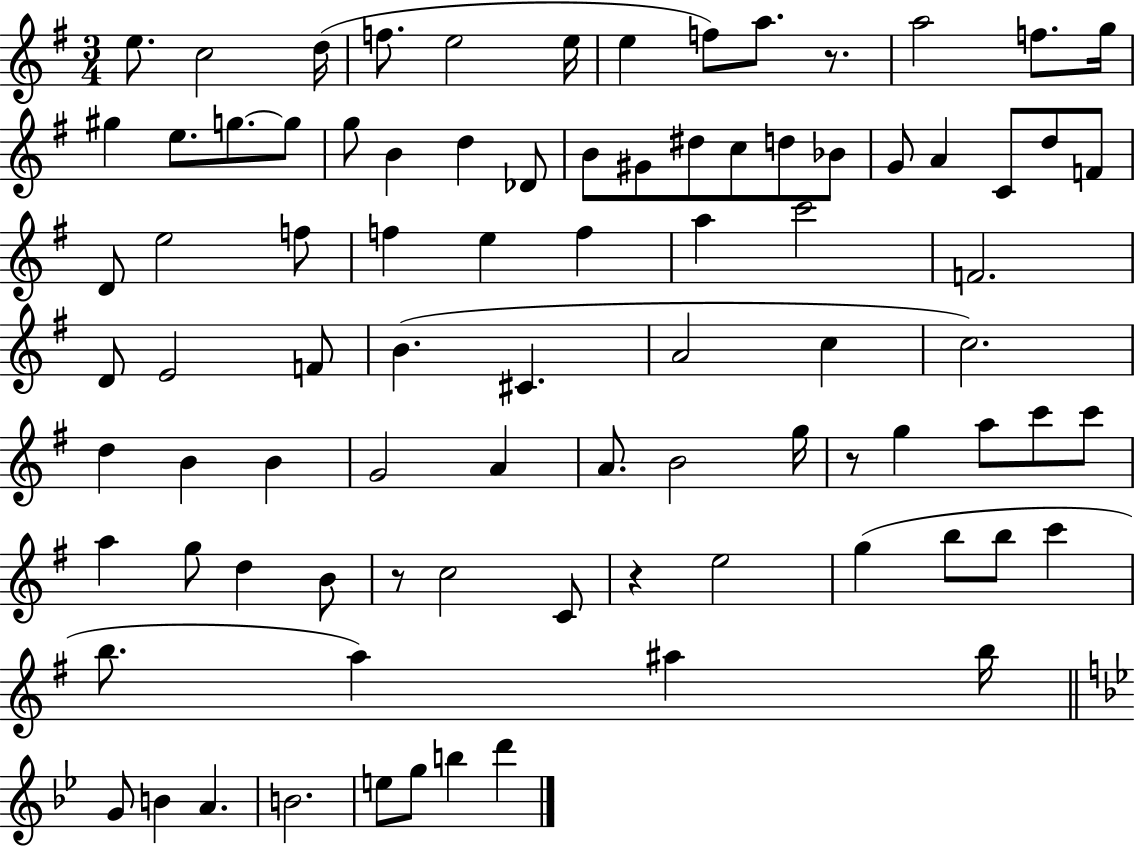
{
  \clef treble
  \numericTimeSignature
  \time 3/4
  \key g \major
  e''8. c''2 d''16( | f''8. e''2 e''16 | e''4 f''8) a''8. r8. | a''2 f''8. g''16 | \break gis''4 e''8. g''8.~ g''8 | g''8 b'4 d''4 des'8 | b'8 gis'8 dis''8 c''8 d''8 bes'8 | g'8 a'4 c'8 d''8 f'8 | \break d'8 e''2 f''8 | f''4 e''4 f''4 | a''4 c'''2 | f'2. | \break d'8 e'2 f'8 | b'4.( cis'4. | a'2 c''4 | c''2.) | \break d''4 b'4 b'4 | g'2 a'4 | a'8. b'2 g''16 | r8 g''4 a''8 c'''8 c'''8 | \break a''4 g''8 d''4 b'8 | r8 c''2 c'8 | r4 e''2 | g''4( b''8 b''8 c'''4 | \break b''8. a''4) ais''4 b''16 | \bar "||" \break \key g \minor g'8 b'4 a'4. | b'2. | e''8 g''8 b''4 d'''4 | \bar "|."
}